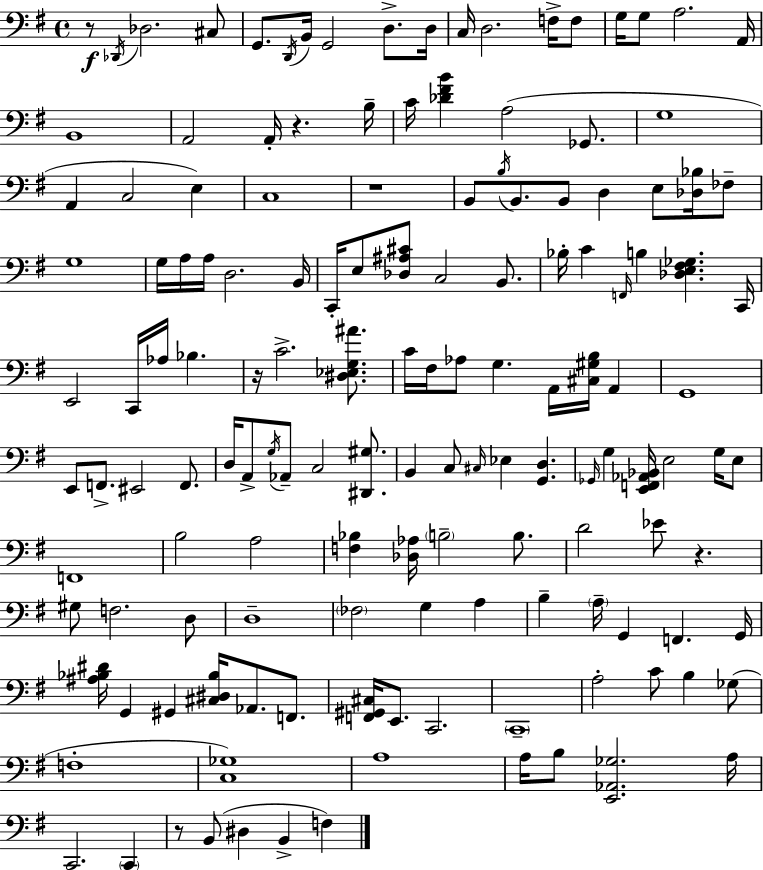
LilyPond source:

{
  \clef bass
  \time 4/4
  \defaultTimeSignature
  \key e \minor
  r8\f \acciaccatura { des,16 } des2. cis8 | g,8. \acciaccatura { d,16 } b,16 g,2 d8.-> d16 | c16 d2. f16-> f8 | g16 g8 a2. a,16 | \break b,1 | a,2 a,16-. r4. b16-- | c'16 <des' fis' b'>4 a2( ges,8. | g1 | \break a,4 c2 e4) | c1 | r1 | b,8 \acciaccatura { b16 } b,8. b,8 d4 e8 <des bes>16 fes8-- | \break g1 | g16 a16 a16 d2. b,16 | c,16-. e8 <des ais cis'>8 c2 b,8. | bes16-. c'4 \grace { f,16 } b4 <des e fis ges>4. c,16 | \break e,2 c,16 aes16 bes4. | r16 c'2.-> <dis ees g ais'>8. | c'16 fis16 aes8 g4. a,16 <cis gis b>16 a,4 | g,1 | \break e,8 f,8.-> eis,2 f,8. | d16 a,8-> \acciaccatura { g16 } aes,8-- c2 <dis, gis>8. | b,4 c8 \grace { cis16 } ees4 <g, d>4. | \grace { ges,16 } g4 <e, f, aes, bes,>16 e2 g16 e8 | \break f,1 | b2 a2 | <f bes>4 <des aes>16 \parenthesize b2-- b8. | d'2 ees'8 r4. | \break gis8 f2. d8 | d1-- | \parenthesize fes2 g4 a4 | b4-- \parenthesize a16-- g,4 f,4. g,16 | \break <ais bes dis'>16 g,4 gis,4 <cis dis bes>16 aes,8. f,8. | <f, gis, cis>16 e,8. c,2. | \parenthesize c,1-- | a2-. c'8 b4 ges8( | \break f1-. | <c ges>1) | a1 | a16 b8 <e, aes, ges>2. a16 | \break c,2. \parenthesize c,4 | r8 b,8( dis4 b,4-> f4) | \bar "|."
}